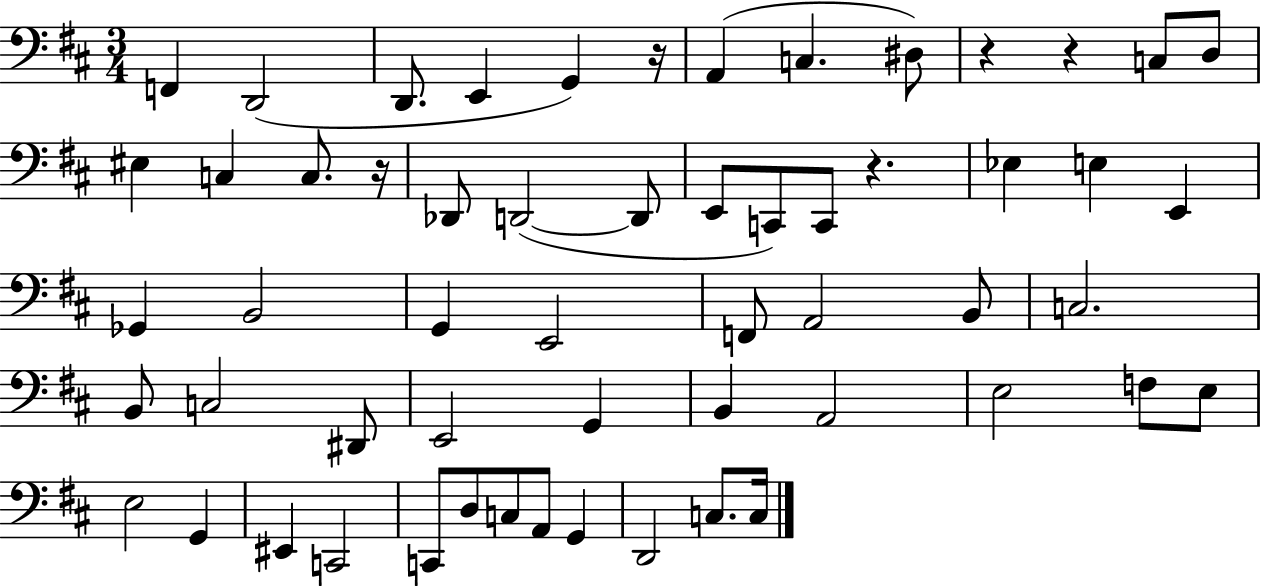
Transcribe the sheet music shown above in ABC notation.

X:1
T:
M:3/4
L:1/8
K:D clef=bass
=F,,2 (D,,4 | D,,3/2 E,,2 G,,2) z/2 | (A,,2 =C,3 ^D,) | z2 z2 =C, D, |
^E,2 =C,2 =C,3/2 z/2 | _D,, (=D,,4- =D,, | E,, =C,,) =C,, z3 | _E,2 =E,2 =E,,2 |
_G,,2 B,,4 | G,,2 E,,4 | =F,, A,,4 B,, | =C,6 |
B,, =C,4 ^D,, | E,,4 G,,2 | B,,2 A,,4 | E,4 =F, E, |
E,4 G,,2 | ^E,,2 =C,,4 | =C,, D, =C, A,, G,,2 | D,,4 =C,3/2 =C,/2 |]